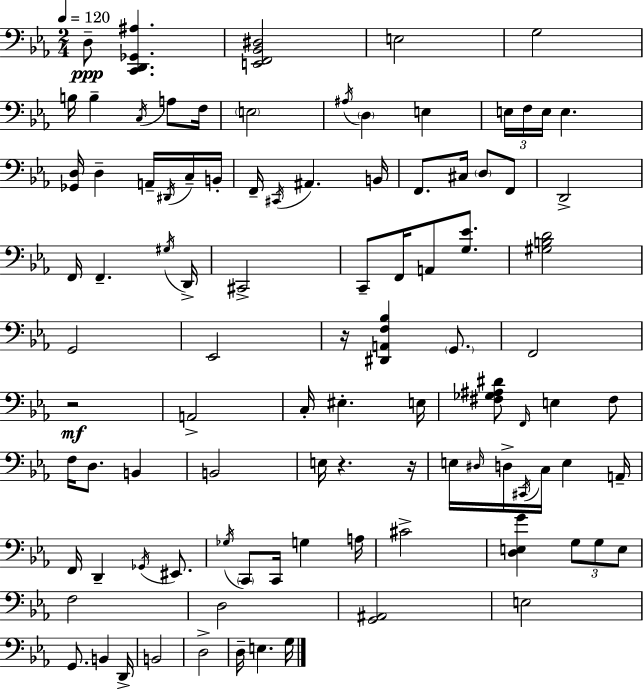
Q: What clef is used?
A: bass